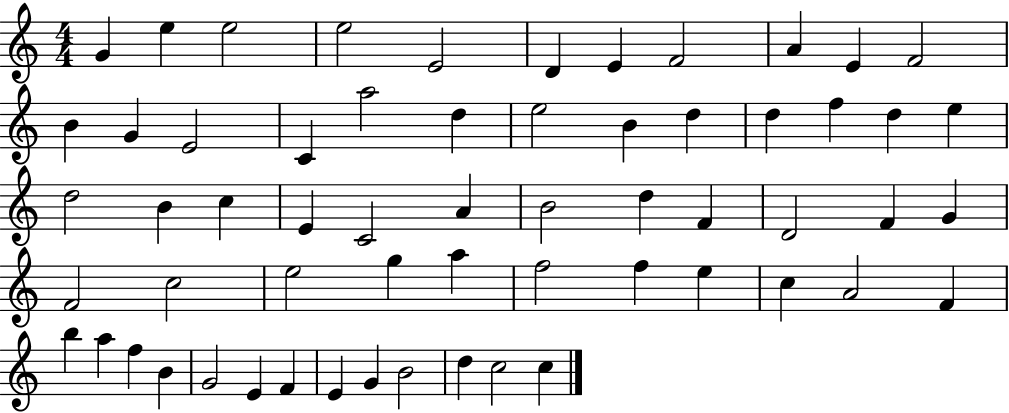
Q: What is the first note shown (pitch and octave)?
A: G4